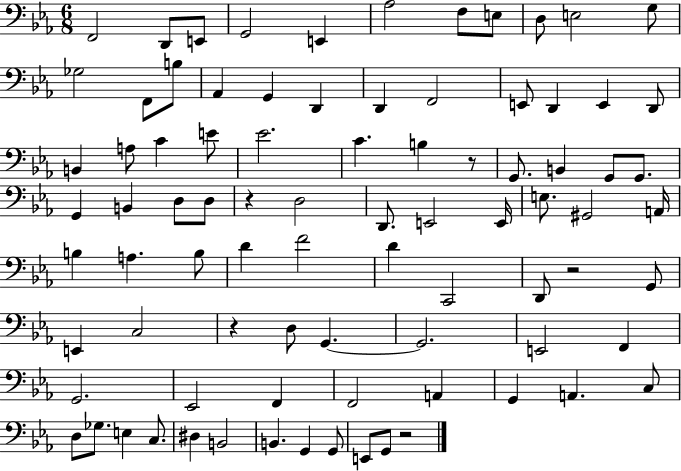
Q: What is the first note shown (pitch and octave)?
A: F2